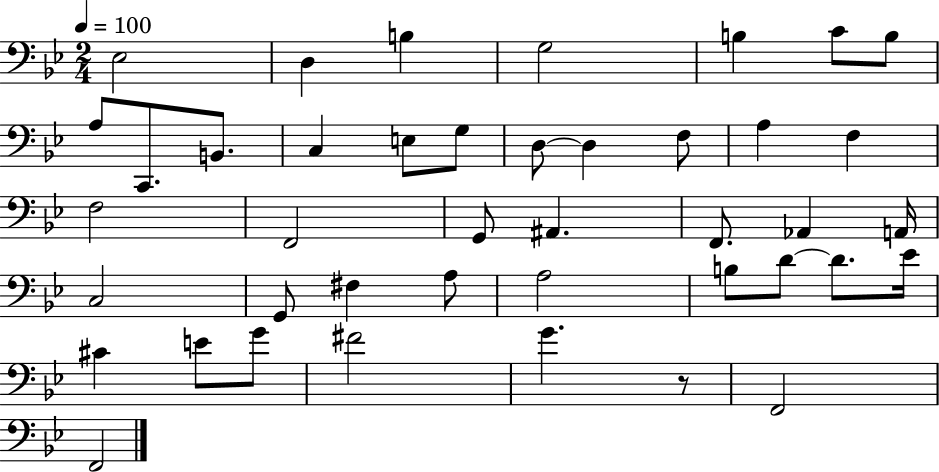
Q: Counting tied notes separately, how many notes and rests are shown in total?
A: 42